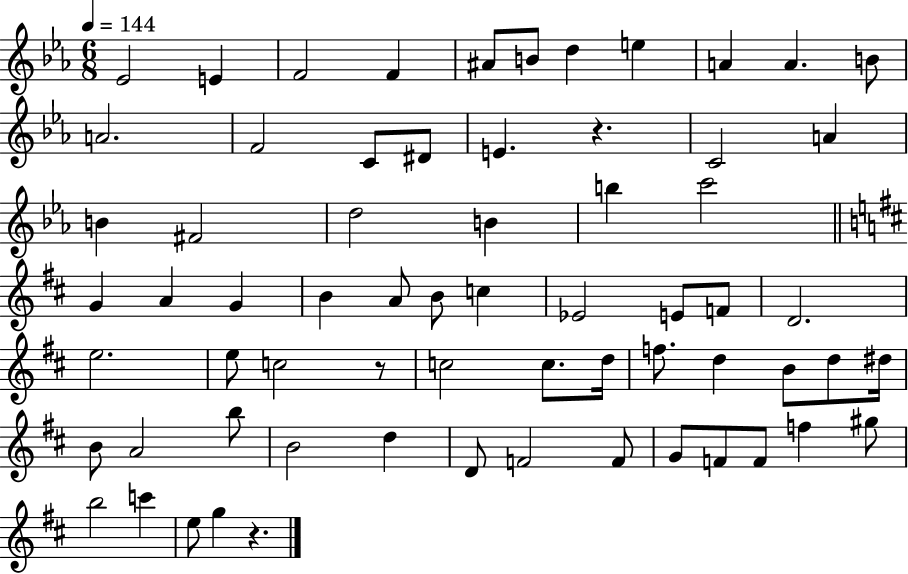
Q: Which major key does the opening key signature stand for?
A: Eb major